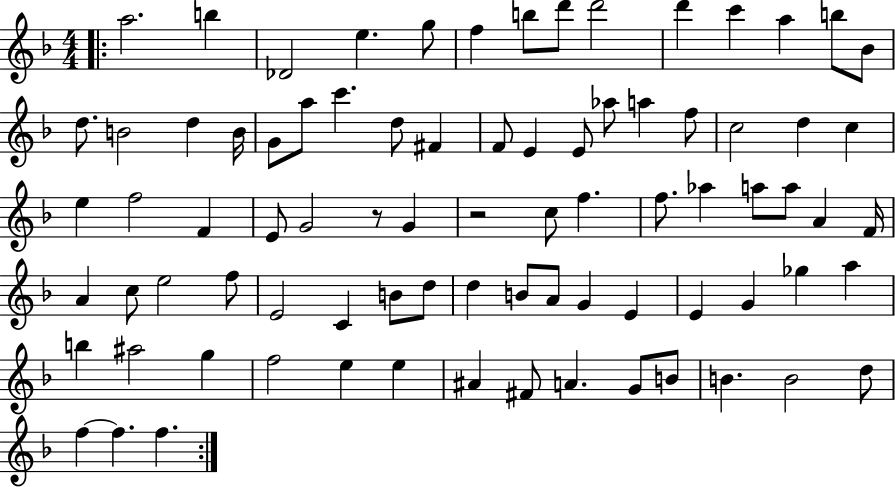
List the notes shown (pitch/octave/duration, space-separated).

A5/h. B5/q Db4/h E5/q. G5/e F5/q B5/e D6/e D6/h D6/q C6/q A5/q B5/e Bb4/e D5/e. B4/h D5/q B4/s G4/e A5/e C6/q. D5/e F#4/q F4/e E4/q E4/e Ab5/e A5/q F5/e C5/h D5/q C5/q E5/q F5/h F4/q E4/e G4/h R/e G4/q R/h C5/e F5/q. F5/e. Ab5/q A5/e A5/e A4/q F4/s A4/q C5/e E5/h F5/e E4/h C4/q B4/e D5/e D5/q B4/e A4/e G4/q E4/q E4/q G4/q Gb5/q A5/q B5/q A#5/h G5/q F5/h E5/q E5/q A#4/q F#4/e A4/q. G4/e B4/e B4/q. B4/h D5/e F5/q F5/q. F5/q.